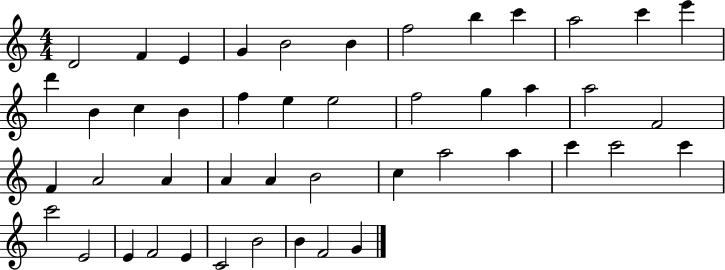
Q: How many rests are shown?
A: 0